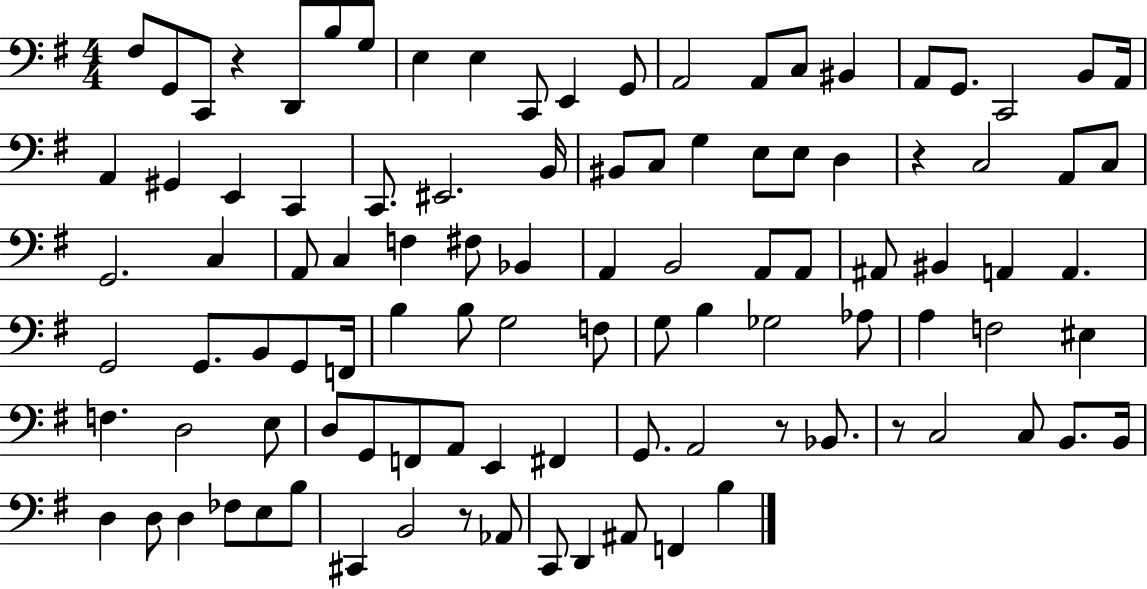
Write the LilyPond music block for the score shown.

{
  \clef bass
  \numericTimeSignature
  \time 4/4
  \key g \major
  fis8 g,8 c,8 r4 d,8 b8 g8 | e4 e4 c,8 e,4 g,8 | a,2 a,8 c8 bis,4 | a,8 g,8. c,2 b,8 a,16 | \break a,4 gis,4 e,4 c,4 | c,8. eis,2. b,16 | bis,8 c8 g4 e8 e8 d4 | r4 c2 a,8 c8 | \break g,2. c4 | a,8 c4 f4 fis8 bes,4 | a,4 b,2 a,8 a,8 | ais,8 bis,4 a,4 a,4. | \break g,2 g,8. b,8 g,8 f,16 | b4 b8 g2 f8 | g8 b4 ges2 aes8 | a4 f2 eis4 | \break f4. d2 e8 | d8 g,8 f,8 a,8 e,4 fis,4 | g,8. a,2 r8 bes,8. | r8 c2 c8 b,8. b,16 | \break d4 d8 d4 fes8 e8 b8 | cis,4 b,2 r8 aes,8 | c,8 d,4 ais,8 f,4 b4 | \bar "|."
}